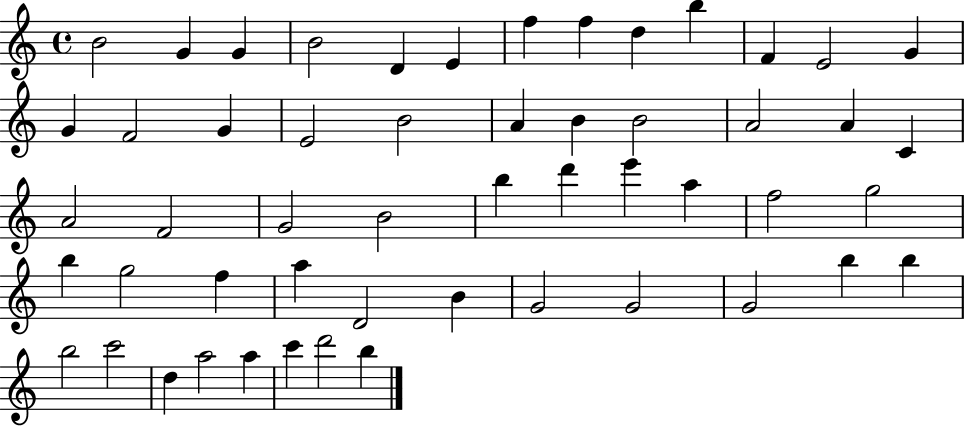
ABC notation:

X:1
T:
M:C
L:1/8
K:C
B4 G2 G2 | B4 D2 E2 | f2 f2 d2 b2 | F2 E4 G2 |
G2 F4 G2 | E4 B4 | A2 B2 B4 | A4 A2 C2 |
A4 F4 | G4 B4 | b2 d'2 e'2 a2 | f4 g4 |
b2 g4 f2 | a2 D4 B2 | G4 G4 | G4 b2 b2 |
b4 c'4 | d2 a4 a2 | c'2 d'4 b2 |]